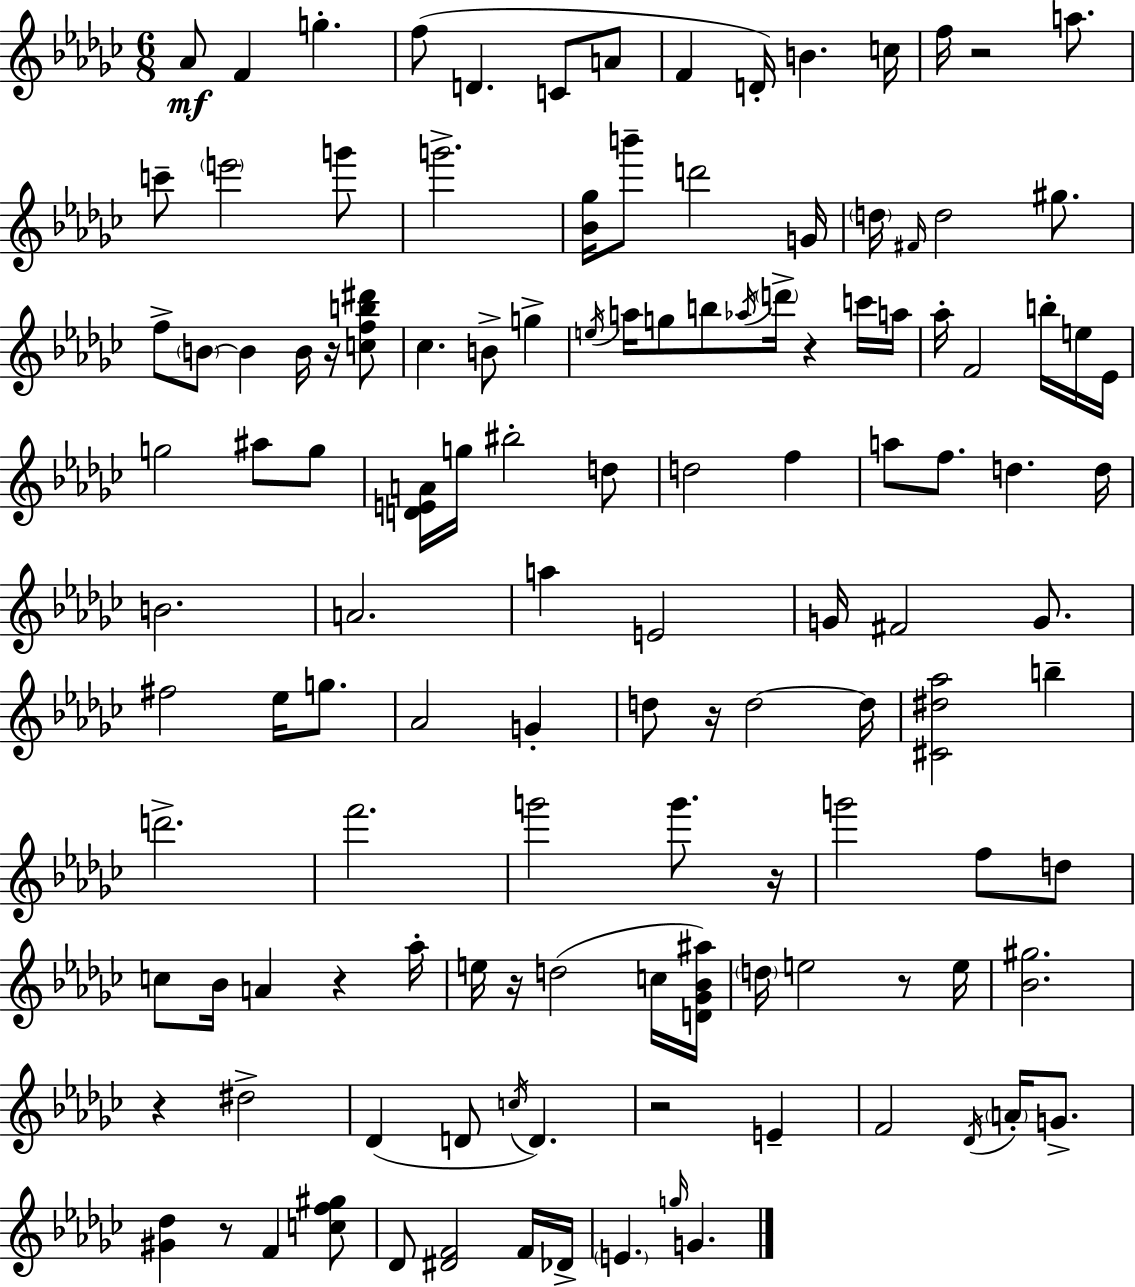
X:1
T:
M:6/8
L:1/8
K:Ebm
!mf!A F2 .=g3 | (f =D3 =C =A | F2 .=D/2) =B3 =c/2 | f/2 z4 =a3/2 |
!tenuto!=c' =e'4 =g' | !accent!=g'6 | [Bg]/2 !tenuto!=b' =d'4 =G/2 | =d/2 {^F/2} =d4 ^g3/2 |
!accent!f =B- =B2 =B/2 z/2 [=cf=b^d'] | c3 !accent!=B !accent!=g2 | {/=e/2} =a/2 =g =b {/_a/2} !accent!=d'/2 z2 =c'/2 =a/2 | .a/2 F4 .=b/2 =e/2 _E/2 |
=g4 ^a =g | [=D=E=A]/2 =g/2 .^b4 =d | =d4 f2 | =a f3/2 =d3 =d/2 |
=B6 | =A6 | =a2 =E4 | =G/2 ^F4 =G3/2 |
^f4 e/2 =g3/2 | A4 .=G2 | =d z/2 =d4- =d/2 | [^C^da]4 !tenuto!=b2 |
!accent!=d'6 | f'6 | =g'4 =g'3/2 z/2 | =g'4 f =d |
=c B/2 =A2 z2 ._a/2 | =e/2 z/2 (=d4 =c/2 [=DGB^a]/2) | =d/2 =e4 z =e/2 | [B^g]6 |
z2 !accent!^d4 | (D2 =D {/=c/2} =D3) | z4 !tenuto!=E2 | F4 {/D/2} .=A/2 !accent!=G3/2 |
[^Gd]2 z F2 [=cf^g] | D [^DF]4 F/2 !accent!_D/2 | =E3 {=g/2} =G3 |]